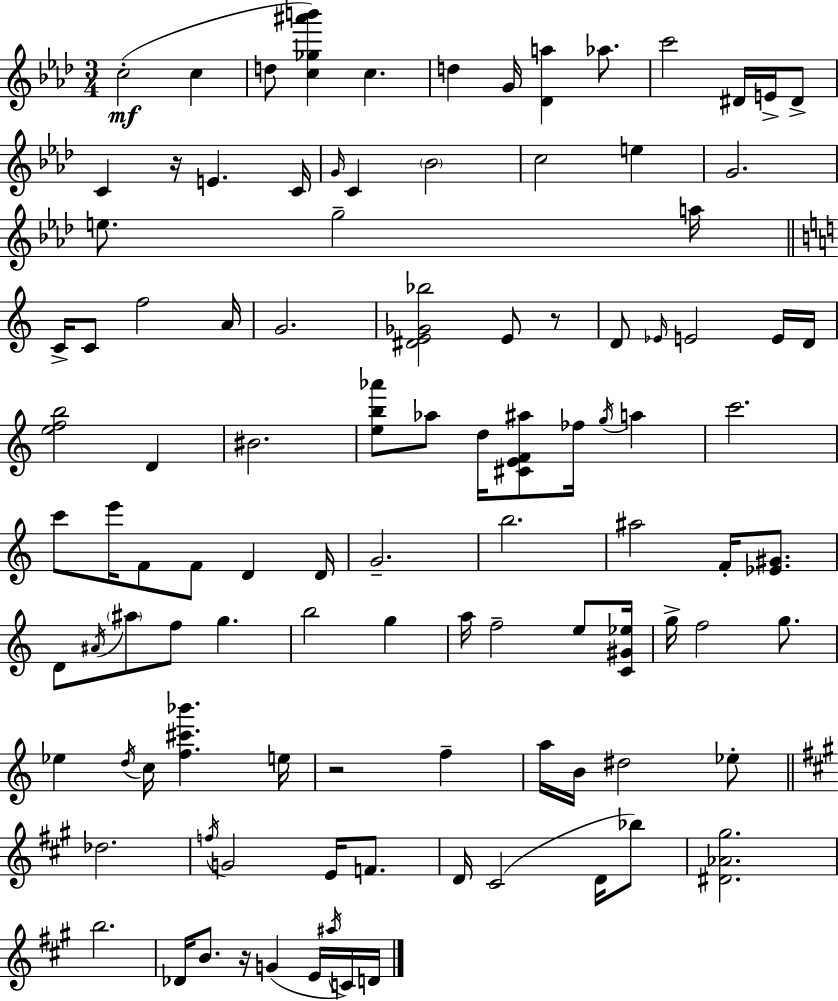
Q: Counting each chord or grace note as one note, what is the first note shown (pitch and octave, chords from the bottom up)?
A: C5